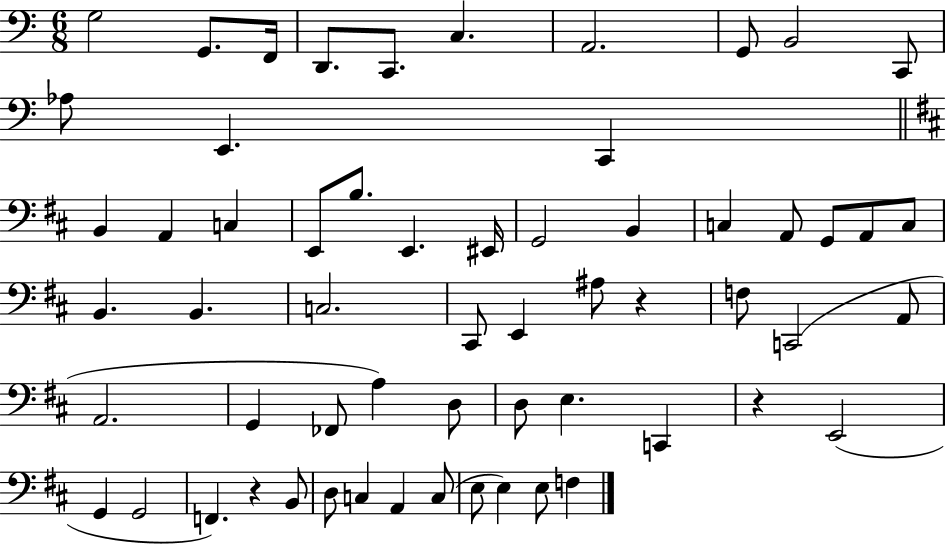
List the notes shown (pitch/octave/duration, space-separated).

G3/h G2/e. F2/s D2/e. C2/e. C3/q. A2/h. G2/e B2/h C2/e Ab3/e E2/q. C2/q B2/q A2/q C3/q E2/e B3/e. E2/q. E#2/s G2/h B2/q C3/q A2/e G2/e A2/e C3/e B2/q. B2/q. C3/h. C#2/e E2/q A#3/e R/q F3/e C2/h A2/e A2/h. G2/q Fb2/e A3/q D3/e D3/e E3/q. C2/q R/q E2/h G2/q G2/h F2/q. R/q B2/e D3/e C3/q A2/q C3/e E3/e E3/q E3/e F3/q